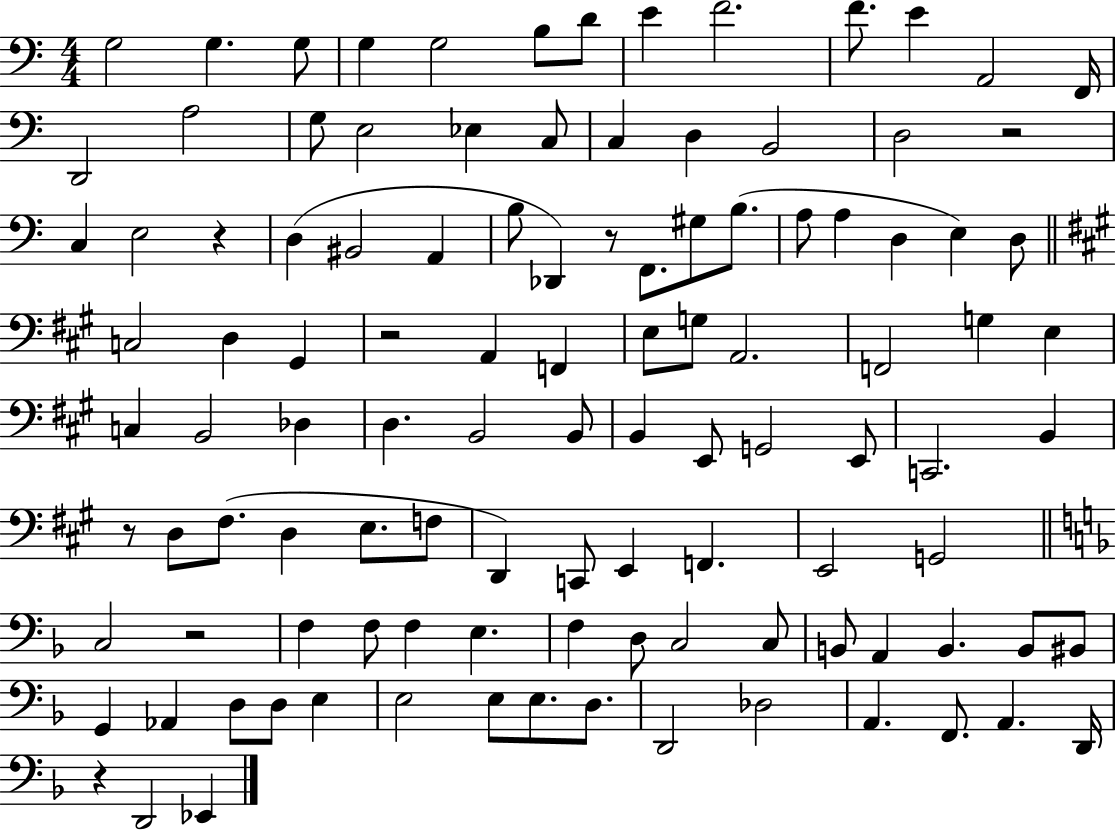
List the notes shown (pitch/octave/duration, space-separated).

G3/h G3/q. G3/e G3/q G3/h B3/e D4/e E4/q F4/h. F4/e. E4/q A2/h F2/s D2/h A3/h G3/e E3/h Eb3/q C3/e C3/q D3/q B2/h D3/h R/h C3/q E3/h R/q D3/q B#2/h A2/q B3/e Db2/q R/e F2/e. G#3/e B3/e. A3/e A3/q D3/q E3/q D3/e C3/h D3/q G#2/q R/h A2/q F2/q E3/e G3/e A2/h. F2/h G3/q E3/q C3/q B2/h Db3/q D3/q. B2/h B2/e B2/q E2/e G2/h E2/e C2/h. B2/q R/e D3/e F#3/e. D3/q E3/e. F3/e D2/q C2/e E2/q F2/q. E2/h G2/h C3/h R/h F3/q F3/e F3/q E3/q. F3/q D3/e C3/h C3/e B2/e A2/q B2/q. B2/e B#2/e G2/q Ab2/q D3/e D3/e E3/q E3/h E3/e E3/e. D3/e. D2/h Db3/h A2/q. F2/e. A2/q. D2/s R/q D2/h Eb2/q